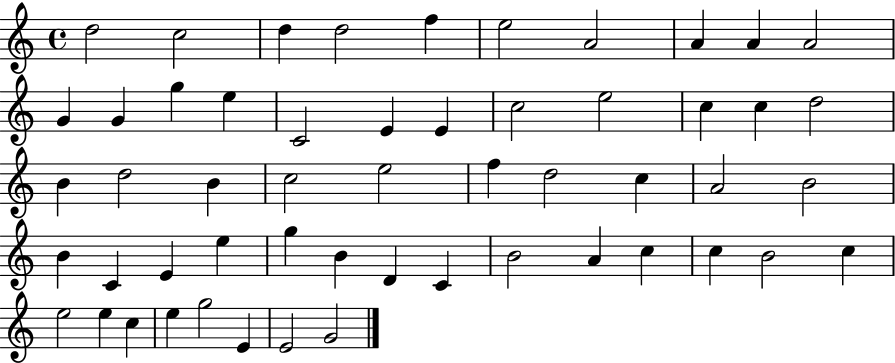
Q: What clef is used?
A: treble